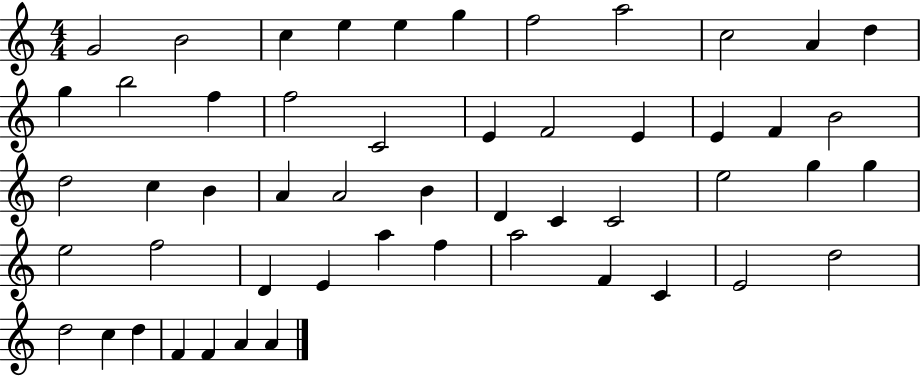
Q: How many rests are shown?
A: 0